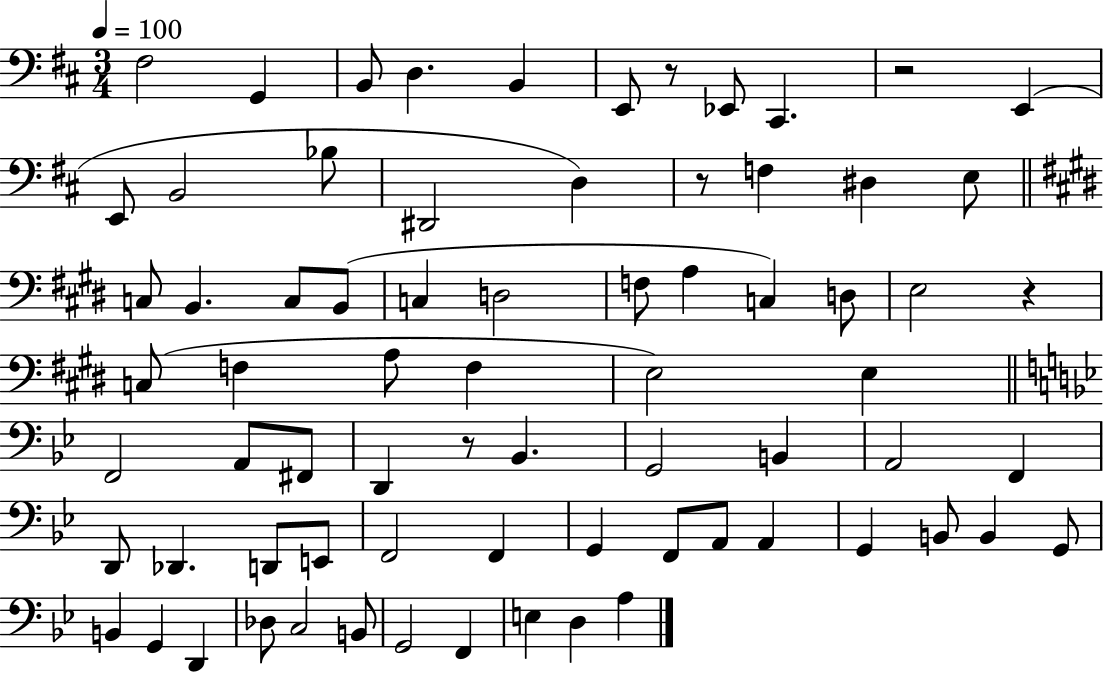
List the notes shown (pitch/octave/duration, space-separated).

F#3/h G2/q B2/e D3/q. B2/q E2/e R/e Eb2/e C#2/q. R/h E2/q E2/e B2/h Bb3/e D#2/h D3/q R/e F3/q D#3/q E3/e C3/e B2/q. C3/e B2/e C3/q D3/h F3/e A3/q C3/q D3/e E3/h R/q C3/e F3/q A3/e F3/q E3/h E3/q F2/h A2/e F#2/e D2/q R/e Bb2/q. G2/h B2/q A2/h F2/q D2/e Db2/q. D2/e E2/e F2/h F2/q G2/q F2/e A2/e A2/q G2/q B2/e B2/q G2/e B2/q G2/q D2/q Db3/e C3/h B2/e G2/h F2/q E3/q D3/q A3/q